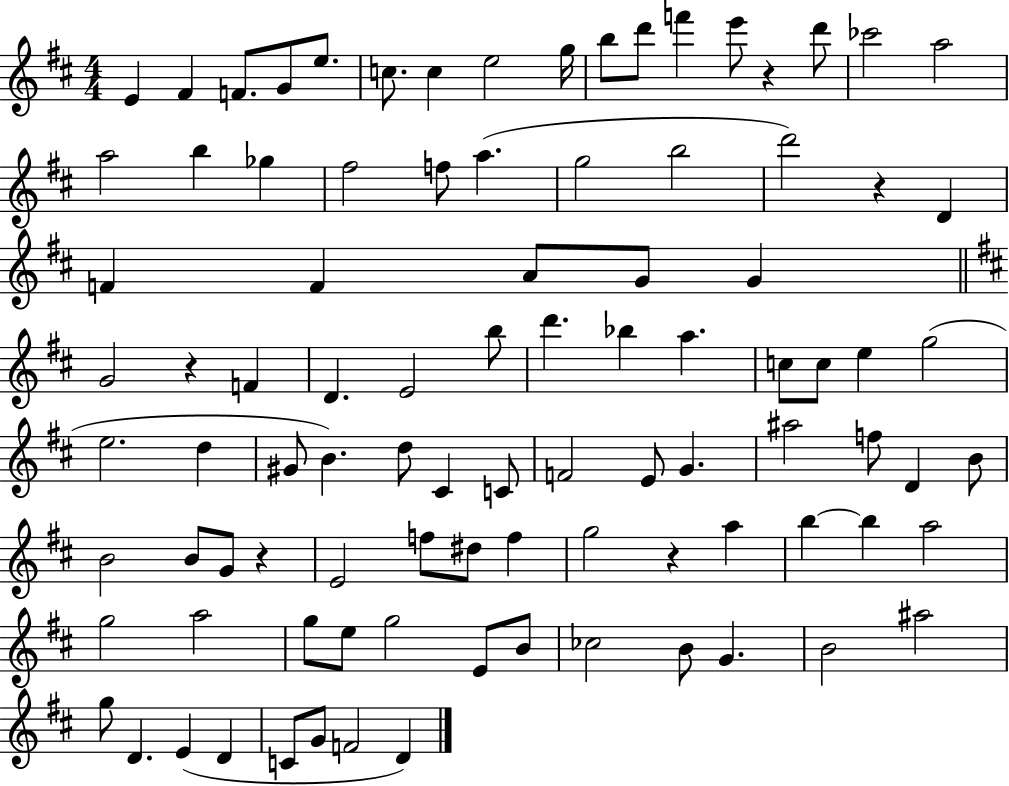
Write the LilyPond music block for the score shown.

{
  \clef treble
  \numericTimeSignature
  \time 4/4
  \key d \major
  e'4 fis'4 f'8. g'8 e''8. | c''8. c''4 e''2 g''16 | b''8 d'''8 f'''4 e'''8 r4 d'''8 | ces'''2 a''2 | \break a''2 b''4 ges''4 | fis''2 f''8 a''4.( | g''2 b''2 | d'''2) r4 d'4 | \break f'4 f'4 a'8 g'8 g'4 | \bar "||" \break \key d \major g'2 r4 f'4 | d'4. e'2 b''8 | d'''4. bes''4 a''4. | c''8 c''8 e''4 g''2( | \break e''2. d''4 | gis'8 b'4.) d''8 cis'4 c'8 | f'2 e'8 g'4. | ais''2 f''8 d'4 b'8 | \break b'2 b'8 g'8 r4 | e'2 f''8 dis''8 f''4 | g''2 r4 a''4 | b''4~ b''4 a''2 | \break g''2 a''2 | g''8 e''8 g''2 e'8 b'8 | ces''2 b'8 g'4. | b'2 ais''2 | \break g''8 d'4. e'4( d'4 | c'8 g'8 f'2 d'4) | \bar "|."
}